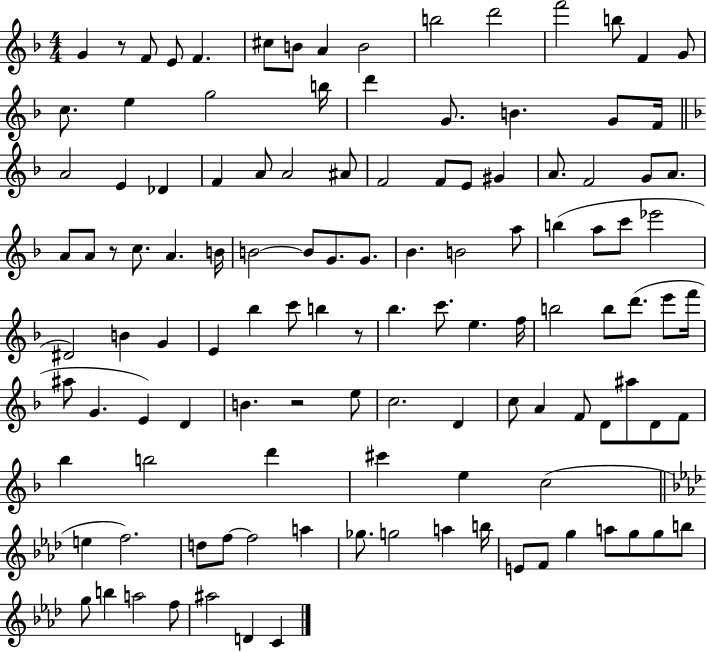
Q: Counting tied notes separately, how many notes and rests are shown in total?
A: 119